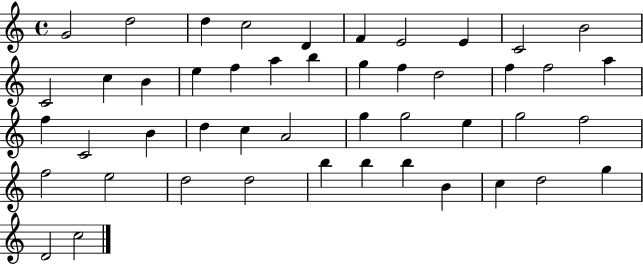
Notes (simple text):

G4/h D5/h D5/q C5/h D4/q F4/q E4/h E4/q C4/h B4/h C4/h C5/q B4/q E5/q F5/q A5/q B5/q G5/q F5/q D5/h F5/q F5/h A5/q F5/q C4/h B4/q D5/q C5/q A4/h G5/q G5/h E5/q G5/h F5/h F5/h E5/h D5/h D5/h B5/q B5/q B5/q B4/q C5/q D5/h G5/q D4/h C5/h